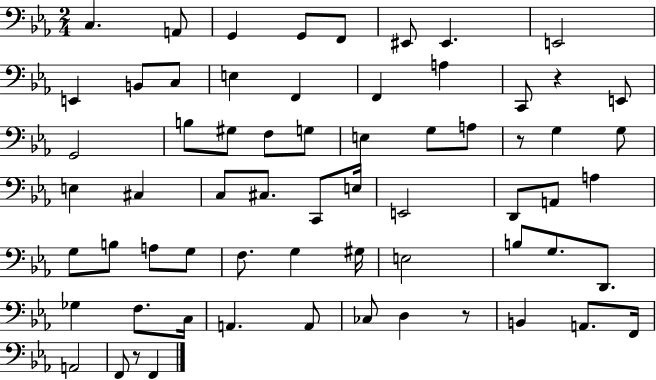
C3/q. A2/e G2/q G2/e F2/e E#2/e E#2/q. E2/h E2/q B2/e C3/e E3/q F2/q F2/q A3/q C2/e R/q E2/e G2/h B3/e G#3/e F3/e G3/e E3/q G3/e A3/e R/e G3/q G3/e E3/q C#3/q C3/e C#3/e. C2/e E3/s E2/h D2/e A2/e A3/q G3/e B3/e A3/e G3/e F3/e. G3/q G#3/s E3/h B3/e G3/e. D2/e. Gb3/q F3/e. C3/s A2/q. A2/e Cb3/e D3/q R/e B2/q A2/e. F2/s A2/h F2/e R/e F2/q